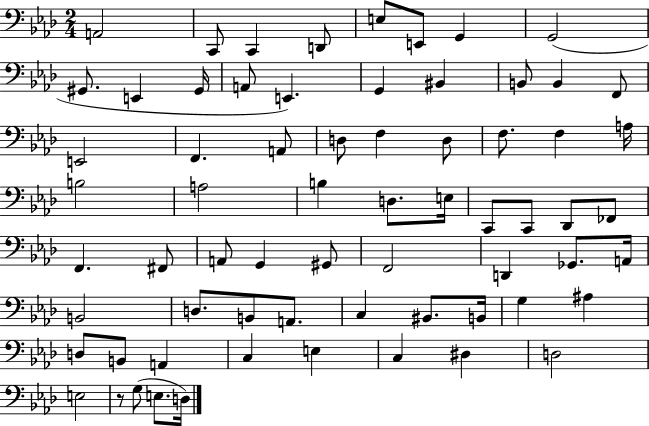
A2/h C2/e C2/q D2/e E3/e E2/e G2/q G2/h G#2/e. E2/q G#2/s A2/e E2/q. G2/q B#2/q B2/e B2/q F2/e E2/h F2/q. A2/e D3/e F3/q D3/e F3/e. F3/q A3/s B3/h A3/h B3/q D3/e. E3/s C2/e C2/e Db2/e Fb2/e F2/q. F#2/e A2/e G2/q G#2/e F2/h D2/q Gb2/e. A2/s B2/h D3/e. B2/e A2/e. C3/q B#2/e. B2/s G3/q A#3/q D3/e B2/e A2/q C3/q E3/q C3/q D#3/q D3/h E3/h R/e G3/e E3/e. D3/s